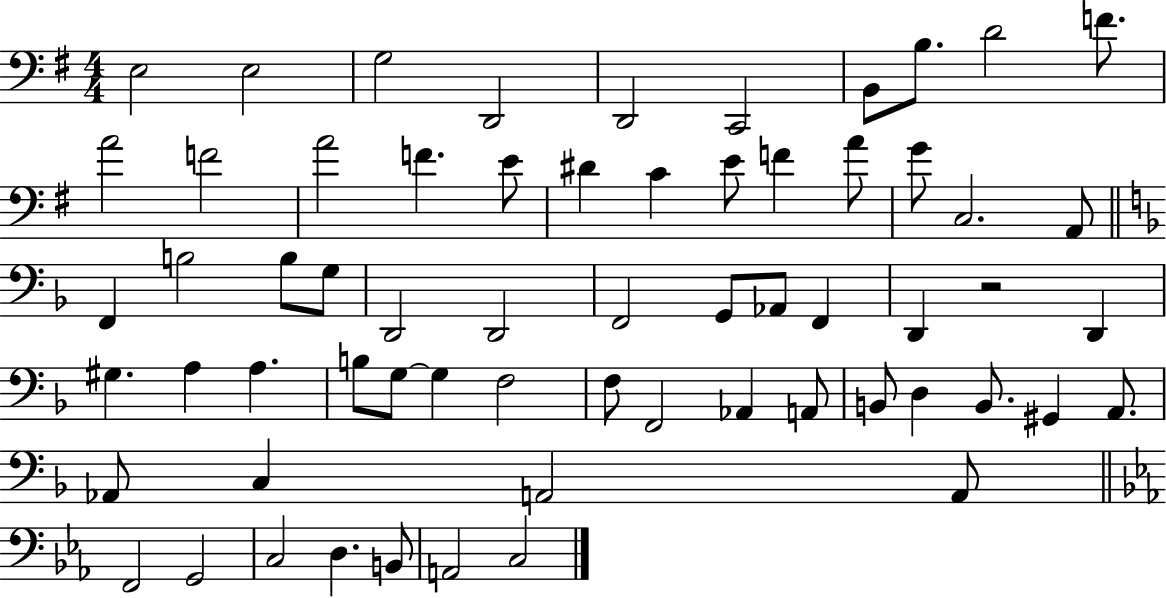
{
  \clef bass
  \numericTimeSignature
  \time 4/4
  \key g \major
  e2 e2 | g2 d,2 | d,2 c,2 | b,8 b8. d'2 f'8. | \break a'2 f'2 | a'2 f'4. e'8 | dis'4 c'4 e'8 f'4 a'8 | g'8 c2. a,8 | \break \bar "||" \break \key d \minor f,4 b2 b8 g8 | d,2 d,2 | f,2 g,8 aes,8 f,4 | d,4 r2 d,4 | \break gis4. a4 a4. | b8 g8~ g4 f2 | f8 f,2 aes,4 a,8 | b,8 d4 b,8. gis,4 a,8. | \break aes,8 c4 a,2 a,8 | \bar "||" \break \key ees \major f,2 g,2 | c2 d4. b,8 | a,2 c2 | \bar "|."
}